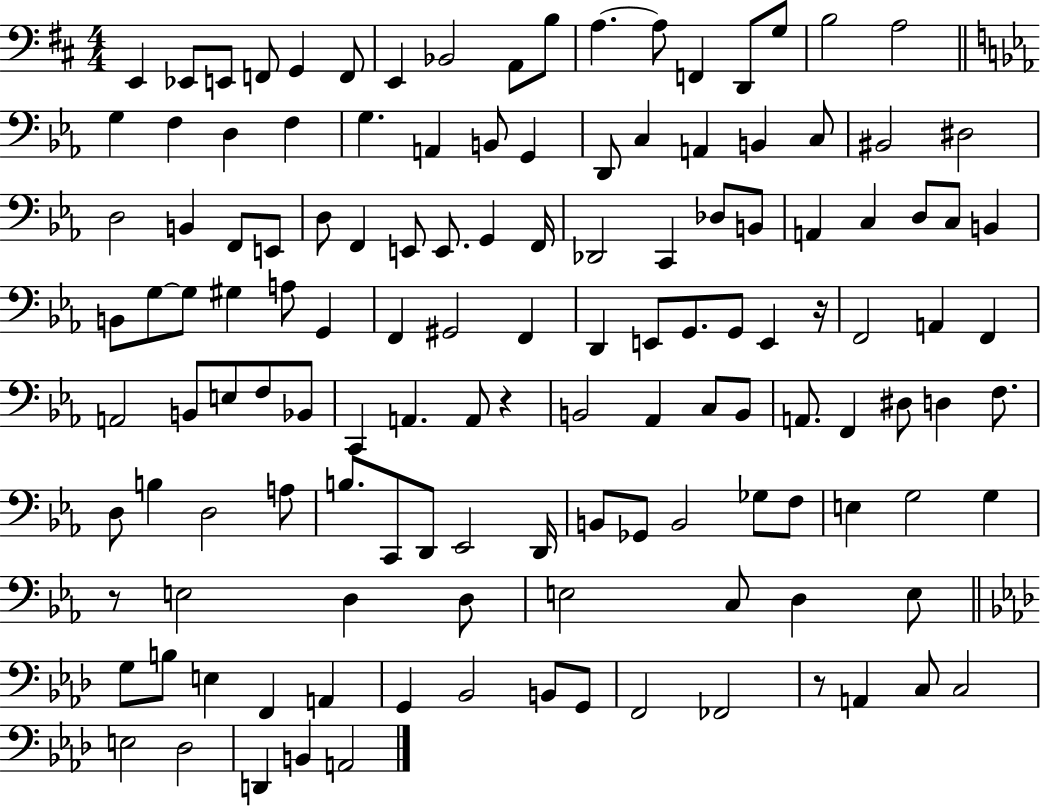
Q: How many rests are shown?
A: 4